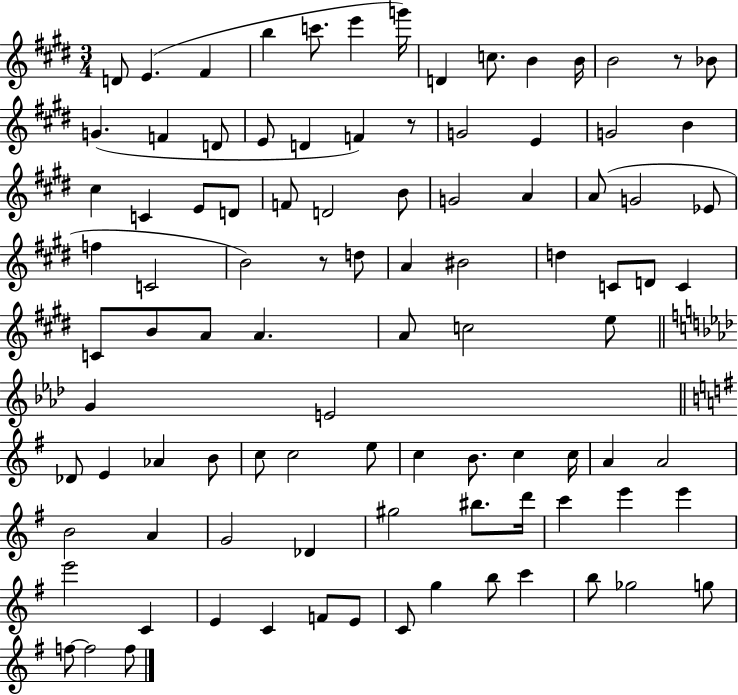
X:1
T:
M:3/4
L:1/8
K:E
=D (E3 F2 | b2 =c'3/2 e'2 =g'/2) | =D2 =c3/2 B2 B/2 | B4 z _B |
(=G3 =F2 =D | E =D2 =F2) z | =G4 E2 | =G4 B2 |
c2 =C2 E =D | =F =D4 B | =G4 A2 | (A =G4 _E |
=f2 =C4 | B4) z =d | A2 ^B4 | =d2 =C =D =C2 |
=C B A A3 | A =c4 e ||
K:Ab
G2 =E4 ||
K:Em
_D E2 _A2 B | c c4 e | c2 B3/2 c2 c/2 | A2 A4 |
B4 A2 | G4 _D2 | ^g4 ^b3/2 d'/2 | c'2 e'2 e'2 |
e'4 C2 | E2 C2 =F E | C g2 b c'2 | b _g4 =g |
=f- =f4 =f |]